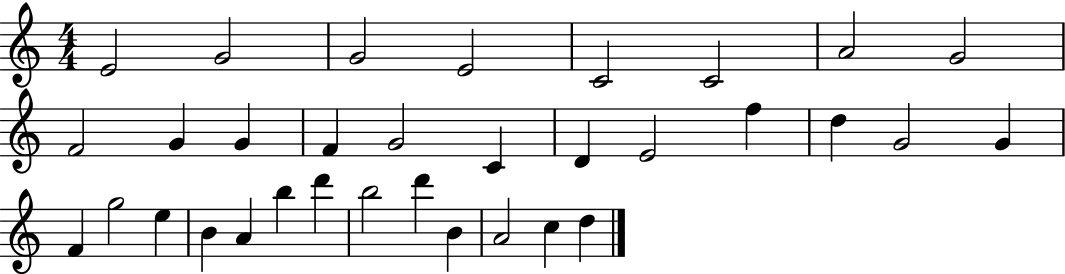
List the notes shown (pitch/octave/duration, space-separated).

E4/h G4/h G4/h E4/h C4/h C4/h A4/h G4/h F4/h G4/q G4/q F4/q G4/h C4/q D4/q E4/h F5/q D5/q G4/h G4/q F4/q G5/h E5/q B4/q A4/q B5/q D6/q B5/h D6/q B4/q A4/h C5/q D5/q